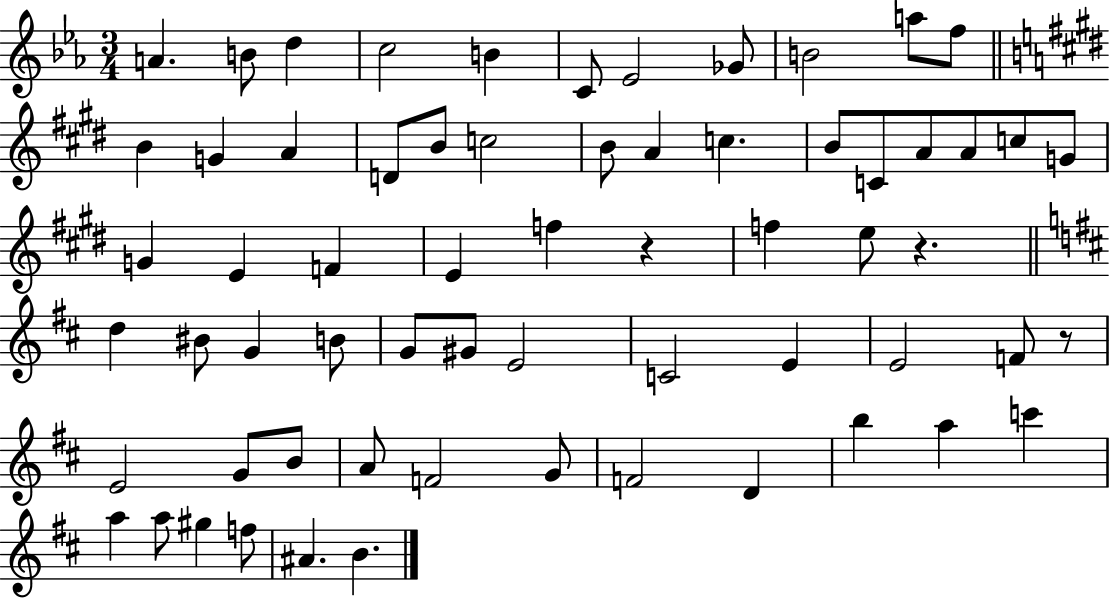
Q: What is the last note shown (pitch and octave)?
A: B4